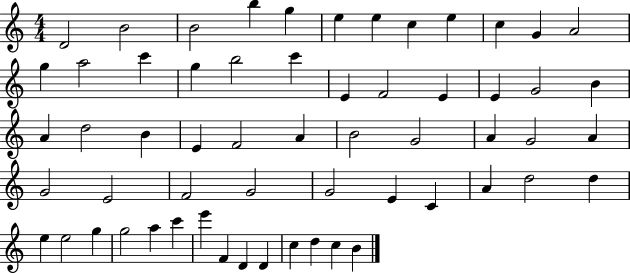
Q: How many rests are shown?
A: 0